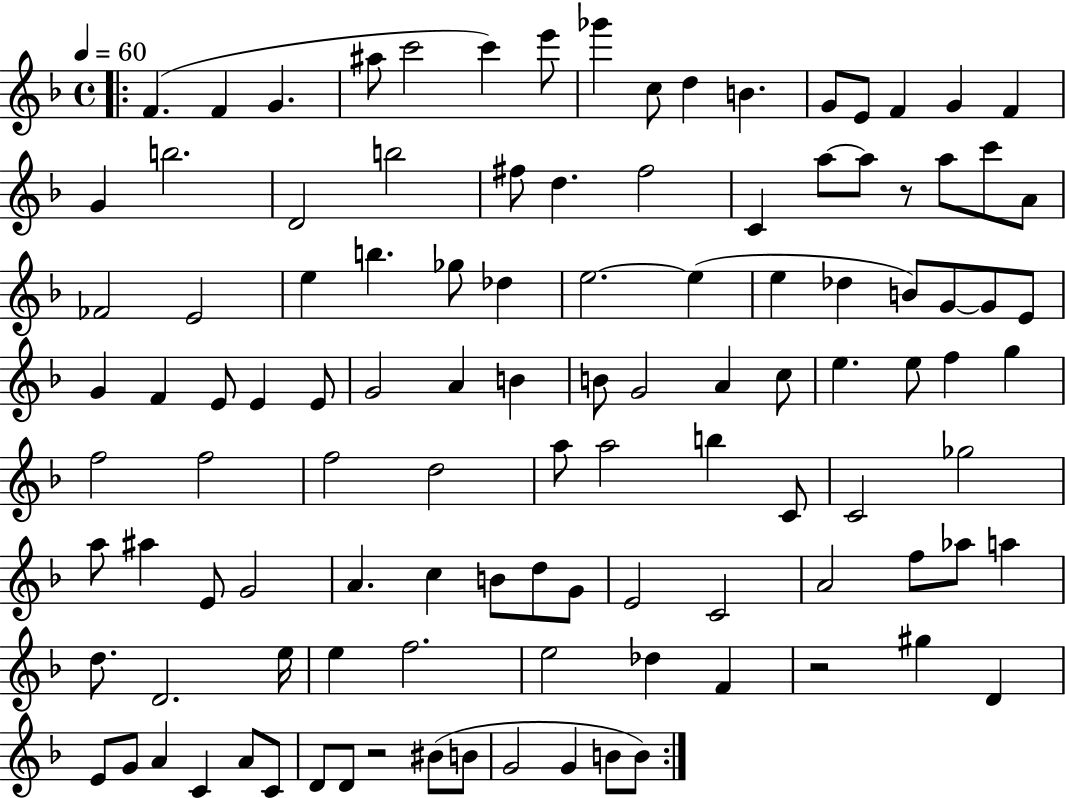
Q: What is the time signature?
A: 4/4